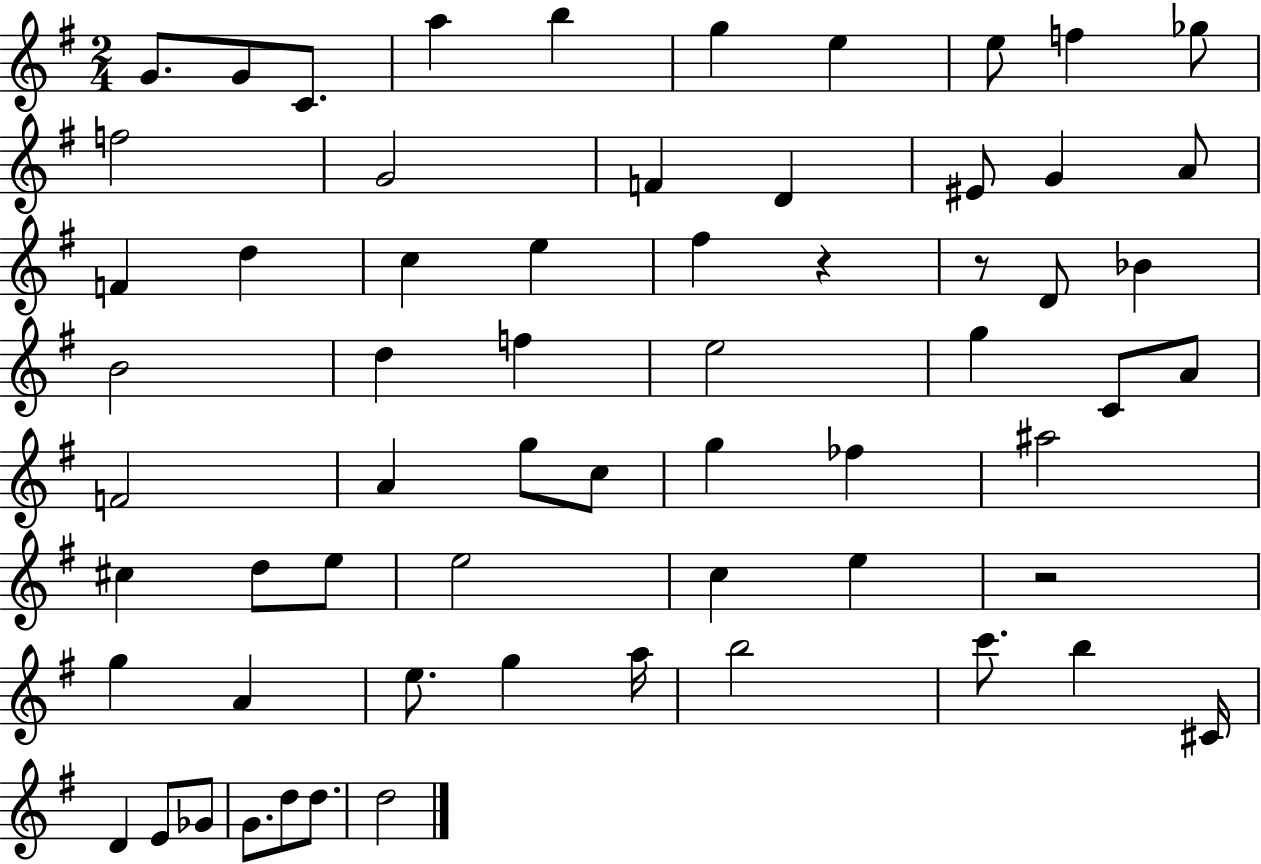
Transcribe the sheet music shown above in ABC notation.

X:1
T:
M:2/4
L:1/8
K:G
G3/2 G C3/2 | a2 b2 | g2 e2 | e =f2 _g |
=f4 | G4 | =F2 D2 | ^E G2 A |
=F2 d2 | c2 e2 | f2 z2 | z D _B2 |
B4 | d2 =f2 | e4 | g2 C A |
=F4 | A2 g c | g2 _f2 | ^a4 |
^c2 d e | e4 | c2 e2 | z4 |
g2 A2 | e3/2 g2 a/2 | b4 | c'3/2 b2 ^C/2 |
D2 E _G | G3/2 d d3/2 | d4 |]